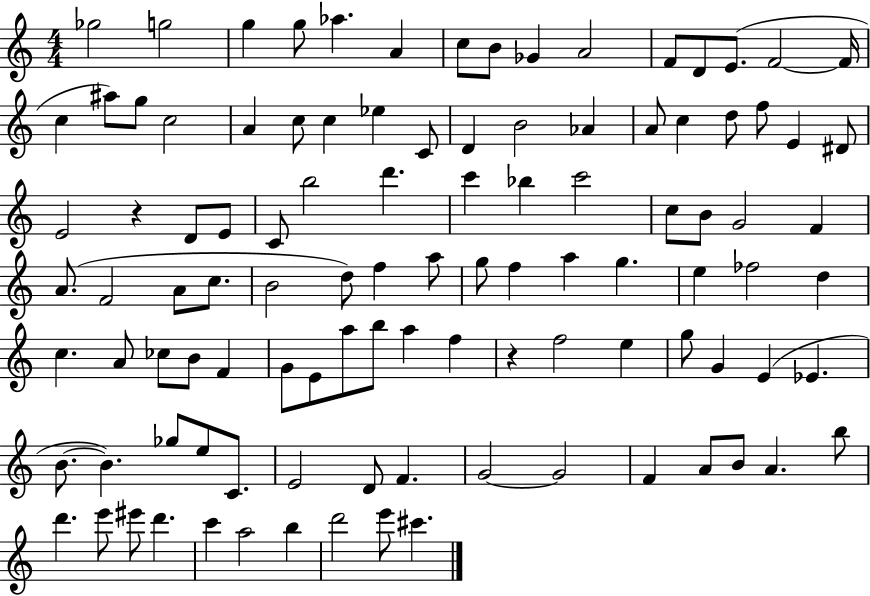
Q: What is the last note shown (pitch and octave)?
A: C#6